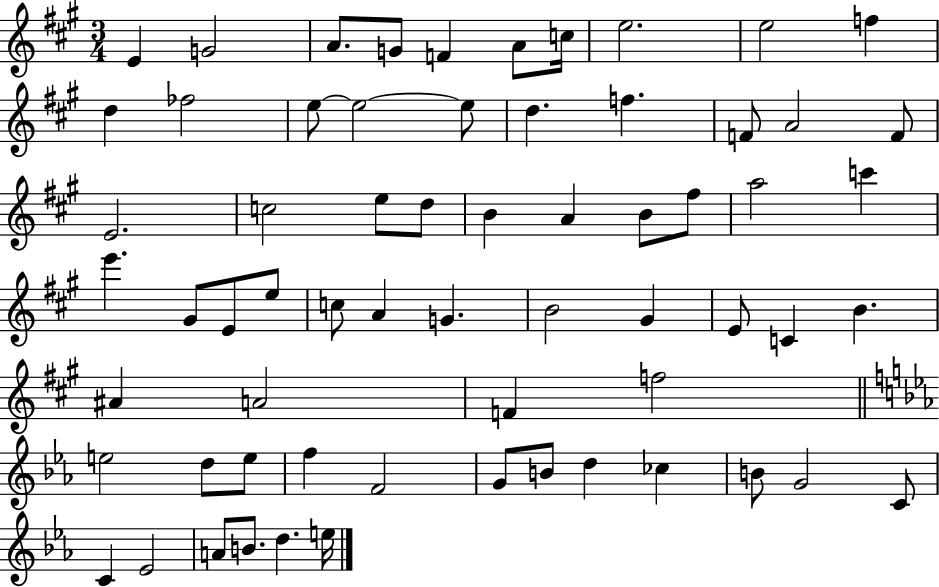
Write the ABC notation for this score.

X:1
T:
M:3/4
L:1/8
K:A
E2 =G4 | A3/2 =G =F2 A =c/2 | e6 | e4 =f2 |
d2 _f4 | e- e4- e | d3 =f3 | =F A4 =F |
E6 | =c4 e d | B2 A2 B f | a4 =c'2 |
e'3 G E e | =c A2 =G3 | B4 G2 | E =C2 B3 |
^A2 =A4 | =F2 =f4 ||
K:Cm
=e4 d =e | f2 F4 | G =B d2 _c2 | =B G4 C |
C2 E4 | =A =B3/2 d3 =e/2 |]